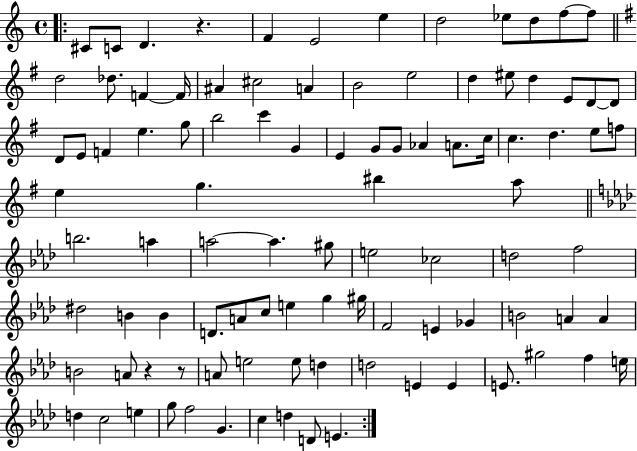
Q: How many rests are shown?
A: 3